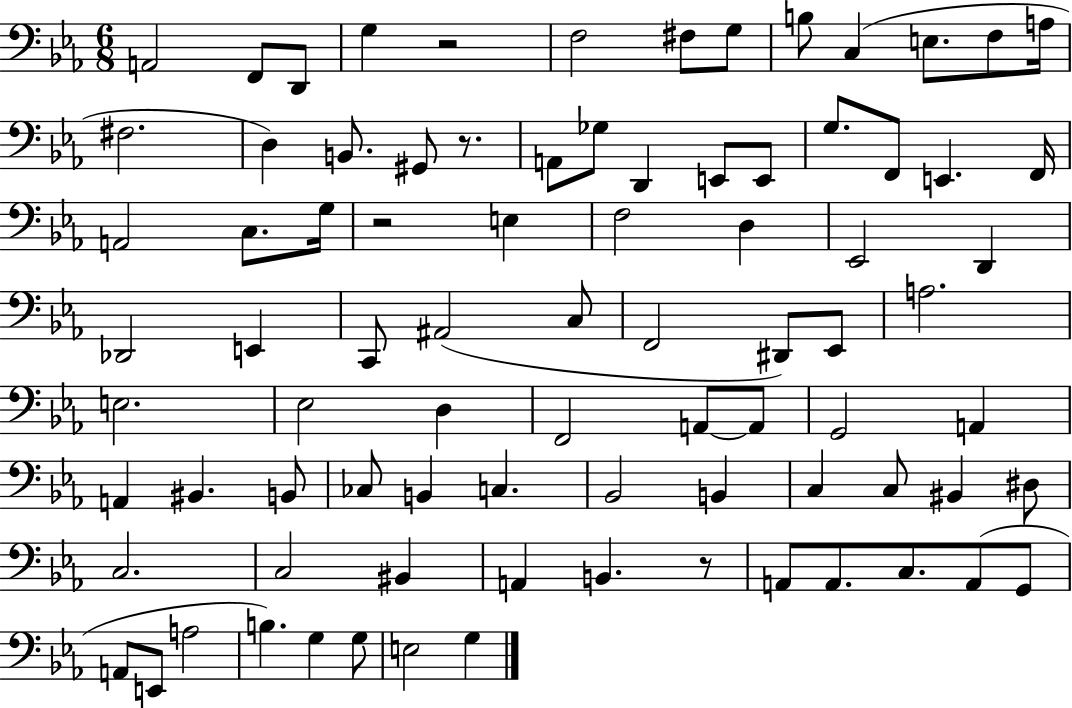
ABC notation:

X:1
T:
M:6/8
L:1/8
K:Eb clef=bass
=A,,4 F,, D,, | G,2 z4 | F,4 ^F, G, | =B, (C,2 =E,3/2 F, =A,/2 |
^F,6 | D,2) =B,,3/2 ^G,, z3/2 | =A,, _G, D,,2 =E,, =E,, | G,3/2 F,, =E,,3 F,,/2 |
=A,,4 C,3/2 G,/2 | z4 =E,2 | F,4 D,2 | E,,4 D,,2 |
_D,,4 =E,,2 | C,, (^A,,4 C, | F,,4 ^D,,) E,, | =A,6 |
=E,6 | E,4 D,2 | F,,4 =A,,- =A,, | G,,4 =A,,2 |
=A,,2 ^B,,3 =B,, | _C, =B,,2 =C,3 | B,,4 =B,,2 | C,2 C, ^B,,2 ^D, |
C,6 | C,4 ^B,,2 | =A,,2 =B,,3 z | =A,, =A,,3/2 C,3/2 (=A,, G,, |
=A,, =E,, =A,4 | =B,3) G,2 G, | =E,4 G,2 |]